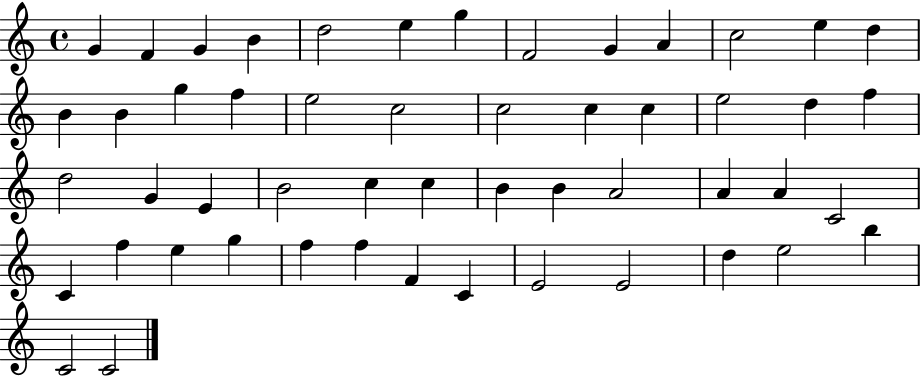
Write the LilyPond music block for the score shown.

{
  \clef treble
  \time 4/4
  \defaultTimeSignature
  \key c \major
  g'4 f'4 g'4 b'4 | d''2 e''4 g''4 | f'2 g'4 a'4 | c''2 e''4 d''4 | \break b'4 b'4 g''4 f''4 | e''2 c''2 | c''2 c''4 c''4 | e''2 d''4 f''4 | \break d''2 g'4 e'4 | b'2 c''4 c''4 | b'4 b'4 a'2 | a'4 a'4 c'2 | \break c'4 f''4 e''4 g''4 | f''4 f''4 f'4 c'4 | e'2 e'2 | d''4 e''2 b''4 | \break c'2 c'2 | \bar "|."
}